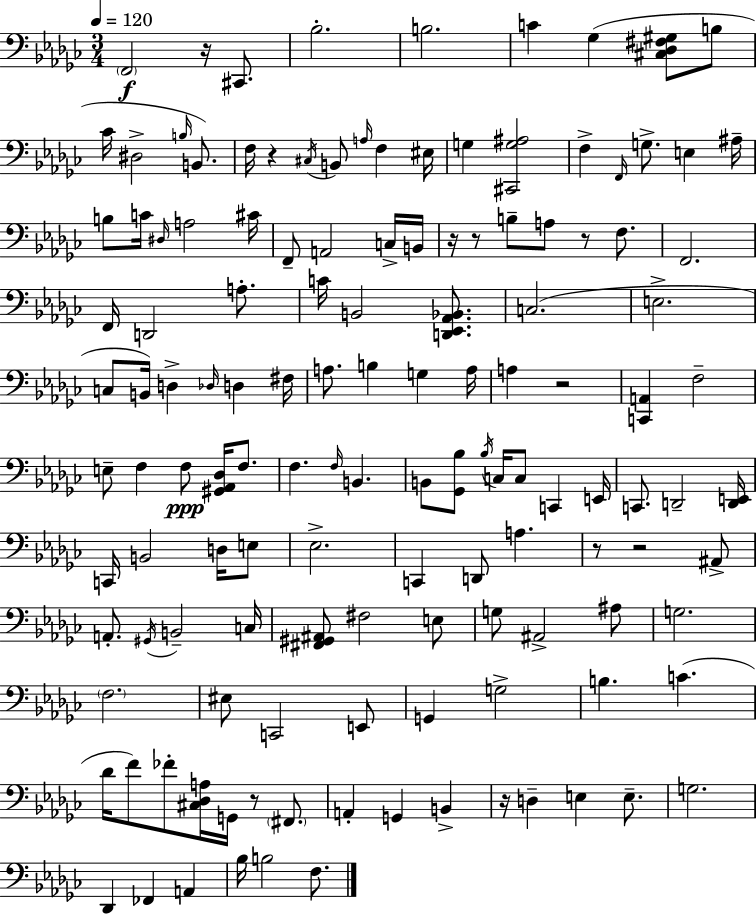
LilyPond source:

{
  \clef bass
  \numericTimeSignature
  \time 3/4
  \key ees \minor
  \tempo 4 = 120
  \parenthesize f,2\f r16 cis,8. | bes2.-. | b2. | c'4 ges4( <cis des fis gis>8 b8 | \break ces'16 dis2-> \grace { b16 }) b,8. | f16 r4 \acciaccatura { cis16 } b,8 \grace { a16 } f4 eis16 | g4 <cis, g ais>2 | f4-> \grace { f,16 } g8.-> e4 ais16-- | \break b8 c'16 \grace { dis16 } a2 cis'16 | f,8-- a,2 c16-> b,16 | r16 r8 b8-- a8 r8 f8. | f,2. | \break f,16 d,2 a8.-. | c'16 b,2 <d, ees, aes, bes,>8. | c2.( | e2.-> | \break c8 b,16) d4-> \grace { des16 } d4 fis16 | a8. b4 g4 a16 | a4 r2 | <c, a,>4 f2-- | \break e8-- f4 f8\ppp <gis, aes, des>16 f8. | f4. \grace { f16 } b,4. | b,8 <ges, bes>8 \acciaccatura { bes16 } c16 c8 c,4 e,16 | c,8. d,2-- <d, e,>16 | \break c,16 b,2 d16 e8 | ees2.-> | c,4 d,8 a4. | r8 r2 ais,8-> | \break a,8.-. \acciaccatura { gis,16 } b,2-- c16 | <fis, gis, ais,>8 fis2 e8 | g8 ais,2-> ais8 | g2. | \break \parenthesize f2. | eis8 c,2 e,8 | g,4 g2-> | b4. c'4.( | \break des'16 f'8) fes'8-. <cis des a>16 g,16 r8 \parenthesize fis,8. | a,4-. g,4 b,4-> | r16 d4-- e4 e8.-- | g2. | \break des,4 fes,4 a,4 | bes16 b2 f8. | \bar "|."
}